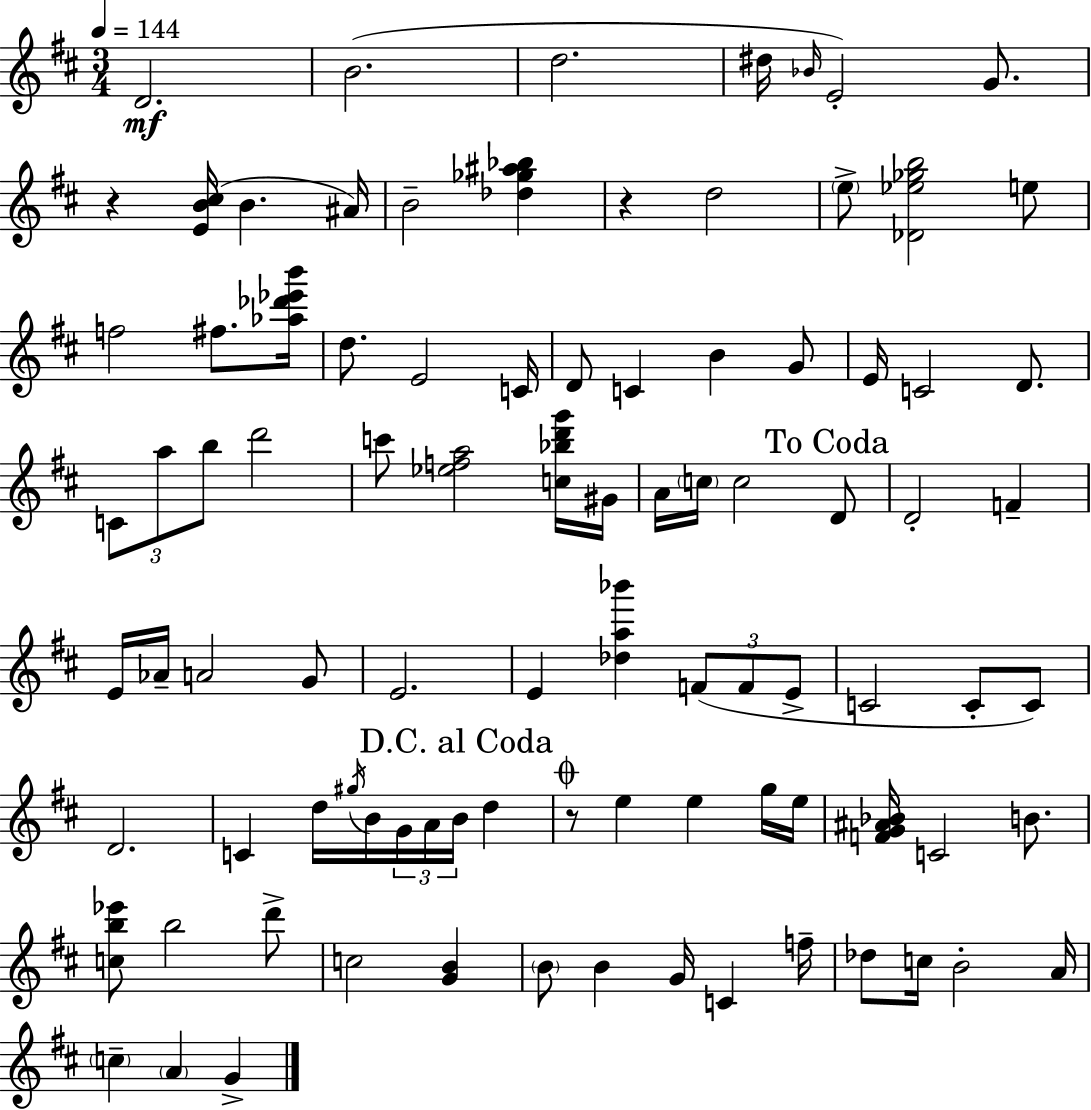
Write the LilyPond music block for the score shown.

{
  \clef treble
  \numericTimeSignature
  \time 3/4
  \key d \major
  \tempo 4 = 144
  d'2.\mf | b'2.( | d''2. | dis''16 \grace { bes'16 } e'2-.) g'8. | \break r4 <e' b' cis''>16( b'4. ais'16) | b'2-- <des'' ges'' ais'' bes''>4 | r4 d''2 | \parenthesize e''8-> <des' ees'' ges'' b''>2 e''8 | \break f''2 fis''8. <aes'' des''' ees''' b'''>16 | d''8. e'2 c'16 | d'8 c'4 b'4 g'8 | e'16 c'2 d'8. | \break \tuplet 3/2 { c'8 a''8 b''8 } d'''2 | c'''8 <ees'' f'' a''>2 <c'' bes'' d''' g'''>16 gis'16 | a'16 \parenthesize c''16 c''2 d'8 | \once \override Score.RehearsalMark.break-visibility = #begin-of-line-invisible \once \override Score.RehearsalMark.self-alignment-X = #RIGHT \mark "To Coda" d'2-. f'4-- | \break e'16 aes'16-- a'2 g'8 | e'2. | e'4 <des'' a'' bes'''>4 \tuplet 3/2 { f'8( f'8 e'8-> } | c'2 c'8-. c'8) | \break d'2. | c'4 d''16 \acciaccatura { gis''16 } b'16 \tuplet 3/2 { g'16 a'16 b'16 } d''4 | \once \override Score.RehearsalMark.break-visibility = #begin-of-line-invisible \once \override Score.RehearsalMark.self-alignment-X = #RIGHT \mark "D.C. al Coda" <>^\markup { \musicglyph "scripts.coda" } r8 e''4 e''4 g''16 e''16 | <f' g' ais' bes'>16 c'2 b'8. | \break <c'' b'' ees'''>8 b''2 d'''8-> | c''2 <g' b'>4 | \parenthesize b'8 b'4 g'16 c'4 f''16-- | des''8 c''16 b'2-. a'16 | \break \parenthesize c''4-- \parenthesize a'4 g'4-> | \bar "|."
}